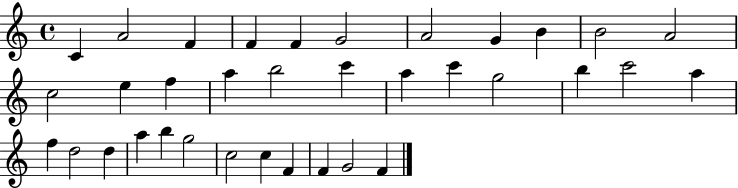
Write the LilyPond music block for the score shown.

{
  \clef treble
  \time 4/4
  \defaultTimeSignature
  \key c \major
  c'4 a'2 f'4 | f'4 f'4 g'2 | a'2 g'4 b'4 | b'2 a'2 | \break c''2 e''4 f''4 | a''4 b''2 c'''4 | a''4 c'''4 g''2 | b''4 c'''2 a''4 | \break f''4 d''2 d''4 | a''4 b''4 g''2 | c''2 c''4 f'4 | f'4 g'2 f'4 | \break \bar "|."
}